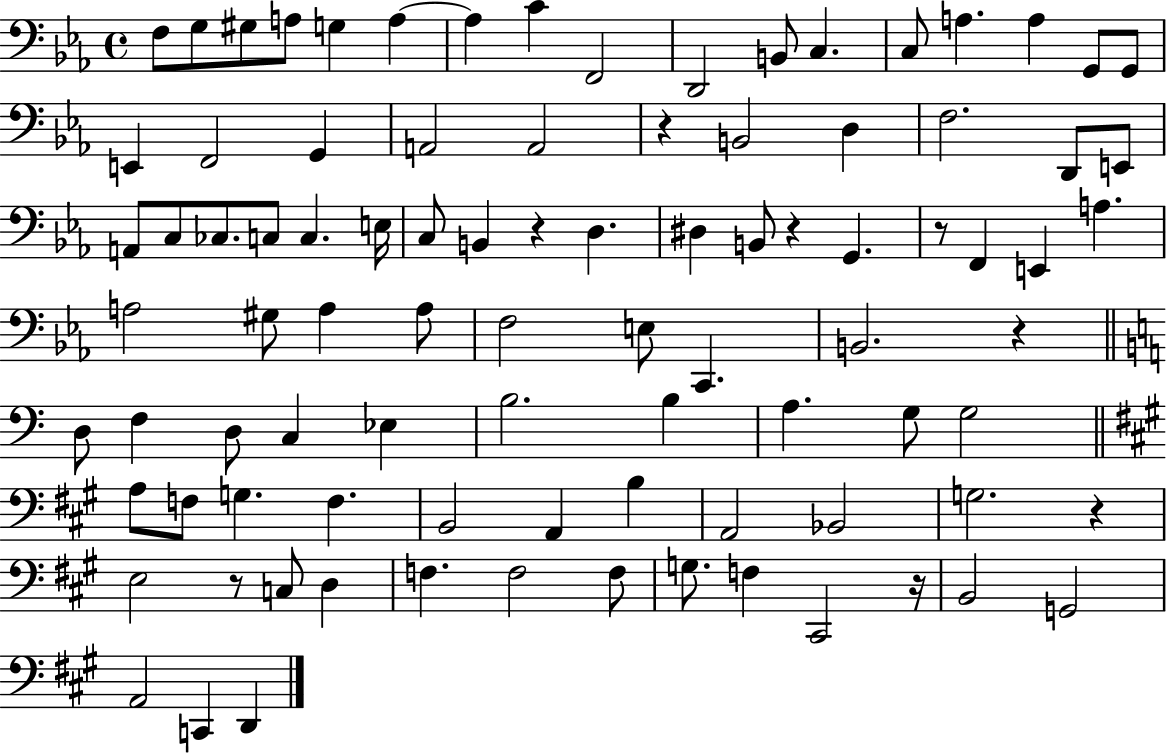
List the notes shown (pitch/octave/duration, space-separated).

F3/e G3/e G#3/e A3/e G3/q A3/q A3/q C4/q F2/h D2/h B2/e C3/q. C3/e A3/q. A3/q G2/e G2/e E2/q F2/h G2/q A2/h A2/h R/q B2/h D3/q F3/h. D2/e E2/e A2/e C3/e Cb3/e. C3/e C3/q. E3/s C3/e B2/q R/q D3/q. D#3/q B2/e R/q G2/q. R/e F2/q E2/q A3/q. A3/h G#3/e A3/q A3/e F3/h E3/e C2/q. B2/h. R/q D3/e F3/q D3/e C3/q Eb3/q B3/h. B3/q A3/q. G3/e G3/h A3/e F3/e G3/q. F3/q. B2/h A2/q B3/q A2/h Bb2/h G3/h. R/q E3/h R/e C3/e D3/q F3/q. F3/h F3/e G3/e. F3/q C#2/h R/s B2/h G2/h A2/h C2/q D2/q